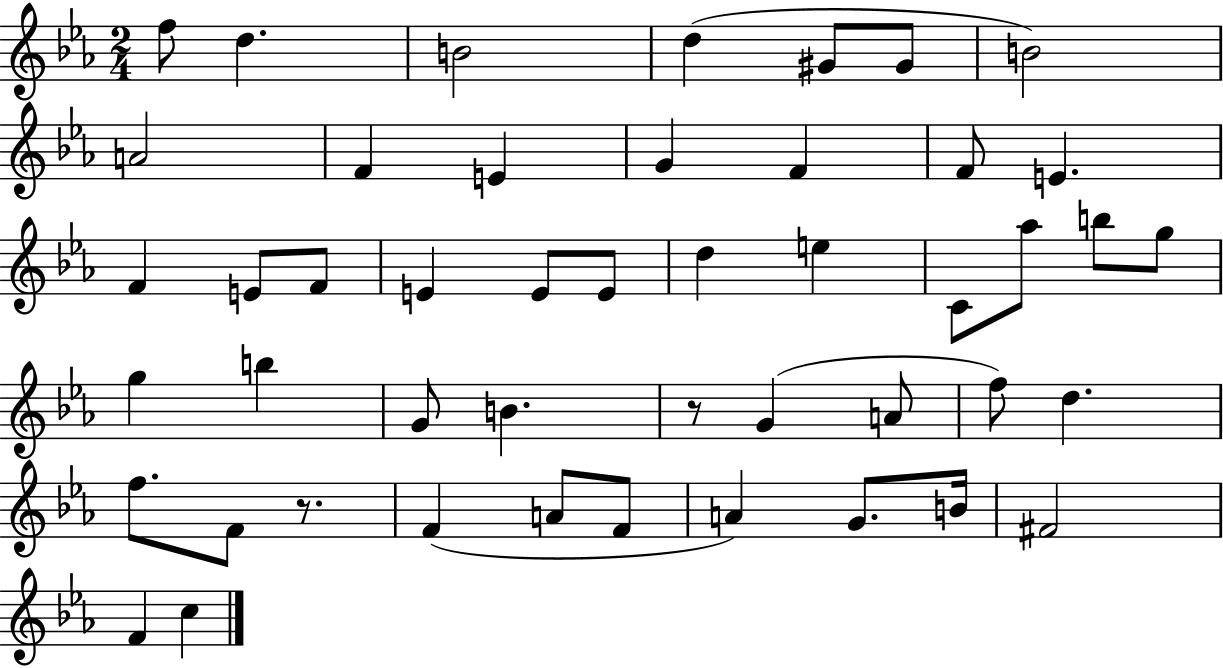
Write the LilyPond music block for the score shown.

{
  \clef treble
  \numericTimeSignature
  \time 2/4
  \key ees \major
  f''8 d''4. | b'2 | d''4( gis'8 gis'8 | b'2) | \break a'2 | f'4 e'4 | g'4 f'4 | f'8 e'4. | \break f'4 e'8 f'8 | e'4 e'8 e'8 | d''4 e''4 | c'8 aes''8 b''8 g''8 | \break g''4 b''4 | g'8 b'4. | r8 g'4( a'8 | f''8) d''4. | \break f''8. f'8 r8. | f'4( a'8 f'8 | a'4) g'8. b'16 | fis'2 | \break f'4 c''4 | \bar "|."
}